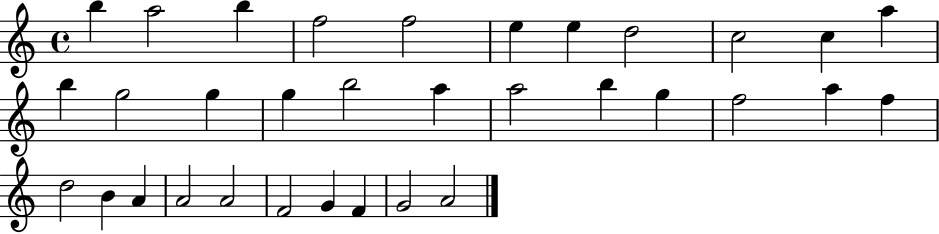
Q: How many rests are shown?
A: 0